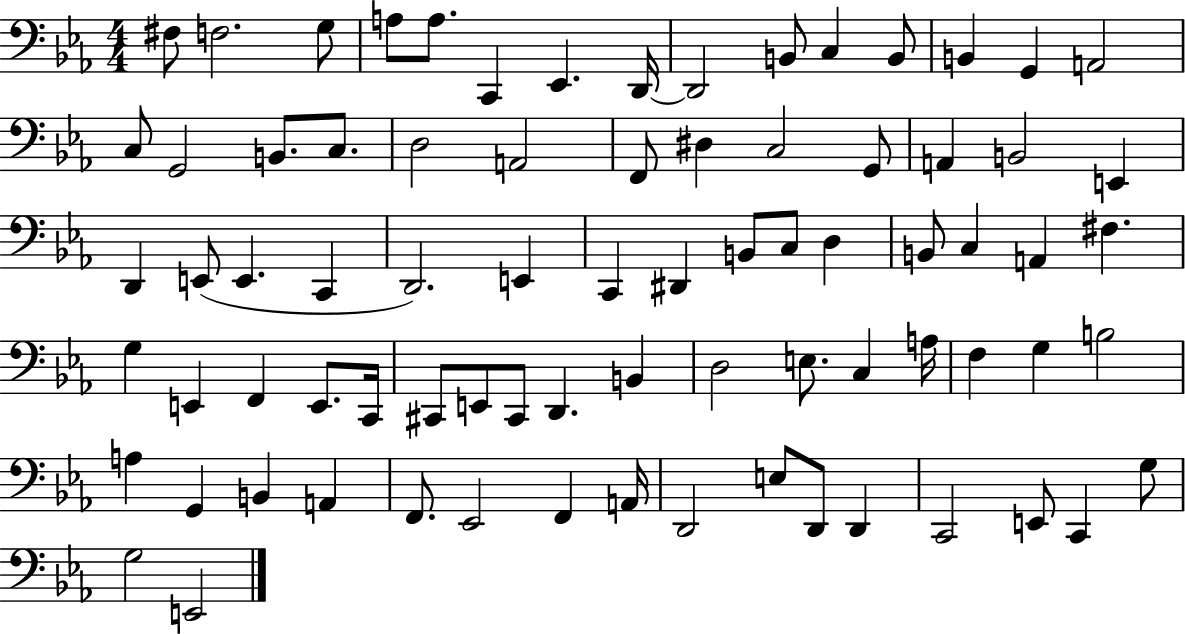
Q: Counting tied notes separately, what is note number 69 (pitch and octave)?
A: D2